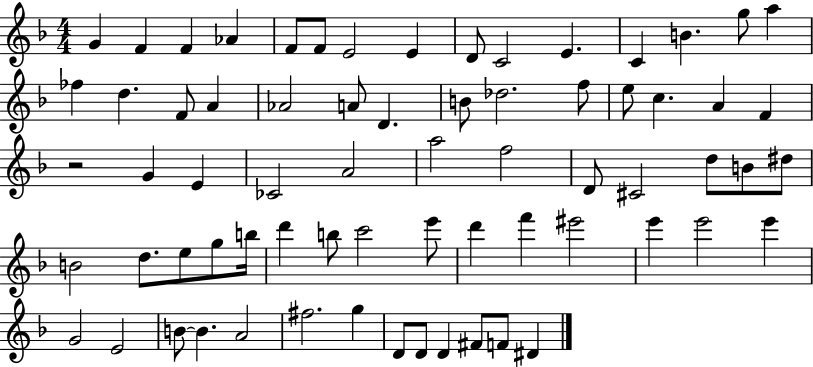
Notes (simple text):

G4/q F4/q F4/q Ab4/q F4/e F4/e E4/h E4/q D4/e C4/h E4/q. C4/q B4/q. G5/e A5/q Fb5/q D5/q. F4/e A4/q Ab4/h A4/e D4/q. B4/e Db5/h. F5/e E5/e C5/q. A4/q F4/q R/h G4/q E4/q Cb4/h A4/h A5/h F5/h D4/e C#4/h D5/e B4/e D#5/e B4/h D5/e. E5/e G5/e B5/s D6/q B5/e C6/h E6/e D6/q F6/q E#6/h E6/q E6/h E6/q G4/h E4/h B4/e B4/q. A4/h F#5/h. G5/q D4/e D4/e D4/q F#4/e F4/e D#4/q